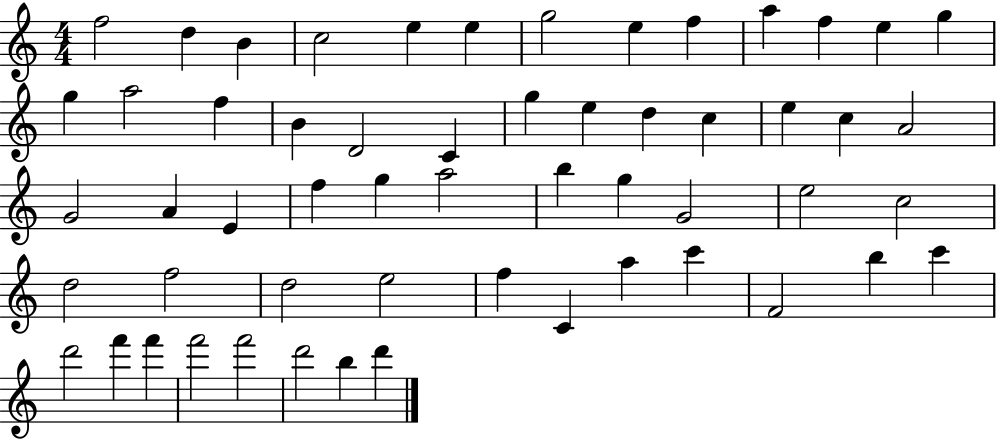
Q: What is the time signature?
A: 4/4